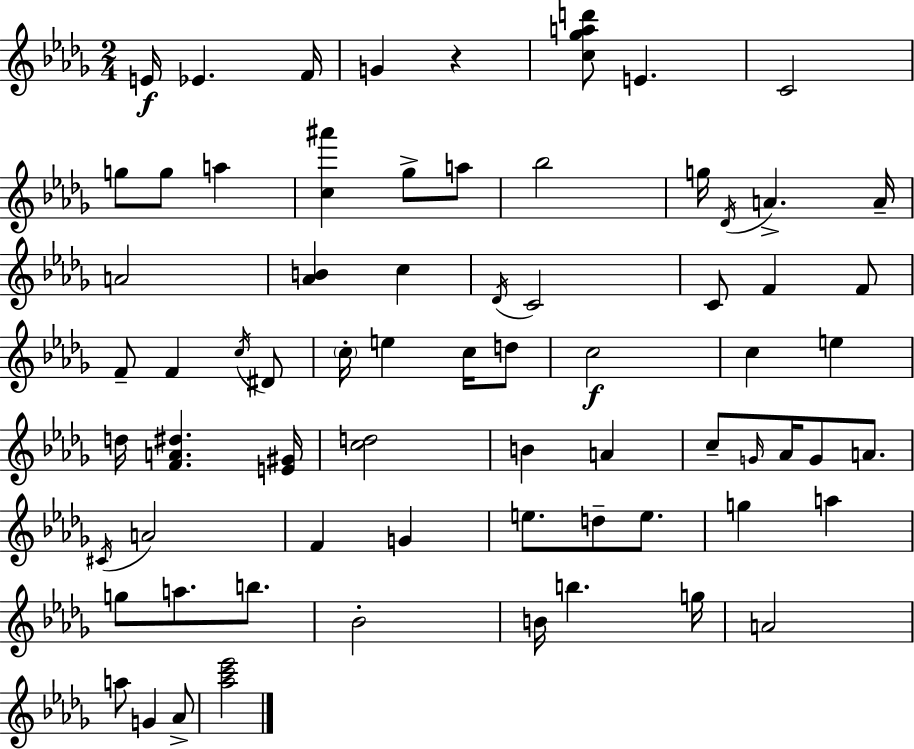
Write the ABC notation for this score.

X:1
T:
M:2/4
L:1/8
K:Bbm
!f!=E/2 _E3 F/2 | =G2 z2 | [cg=a=d'] =E3 | C4 |
=g =g =a2 | [c^a']2 !accent!g =a | b4 | =g/2 {/D/2} !accent!=A3 !tenuto!=A/2 |
=A4 | [A=B]2 c2 | {/D/2} C4 | C F2 F |
!tenuto!F F2 {/c/2} ^D | .c/2 =e2 c/2 =d | !f!c4 | c2 =e2 |
=d/2 [F=A^d]3 [=E^G]/2 | [c=d]4 | =B2 =A2 | !tenuto!c {=G/2} A/2 =G =A3/2 |
{/^C/2} =A4 | F2 =G2 | =e3/2 !tenuto!=d =e3/2 | =g2 =a2 |
=g =a3/2 =b3/2 | .B4 | =B/2 =b3 =g/2 | =A4 |
=a =G2 !accent!_A | [ac'e']4 |]